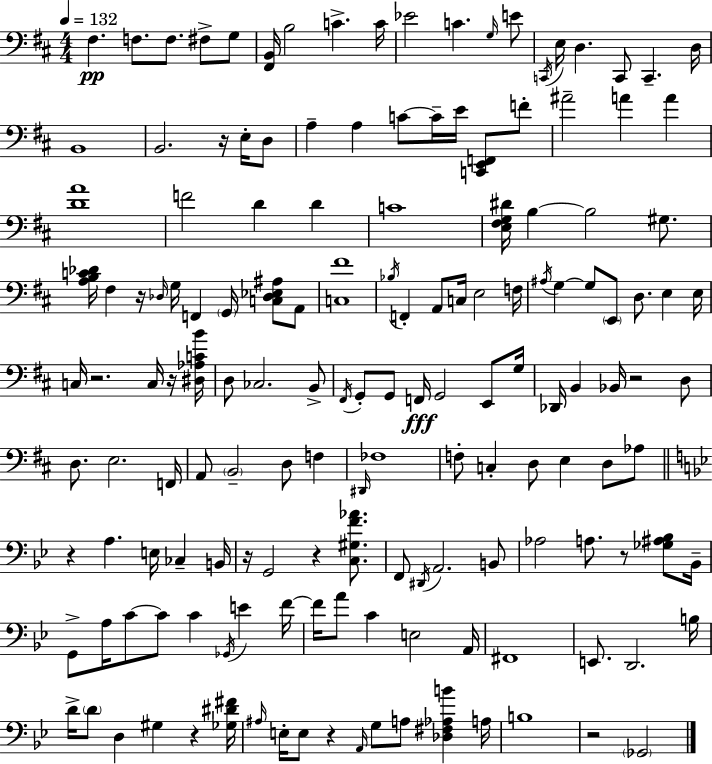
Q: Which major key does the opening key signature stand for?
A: D major